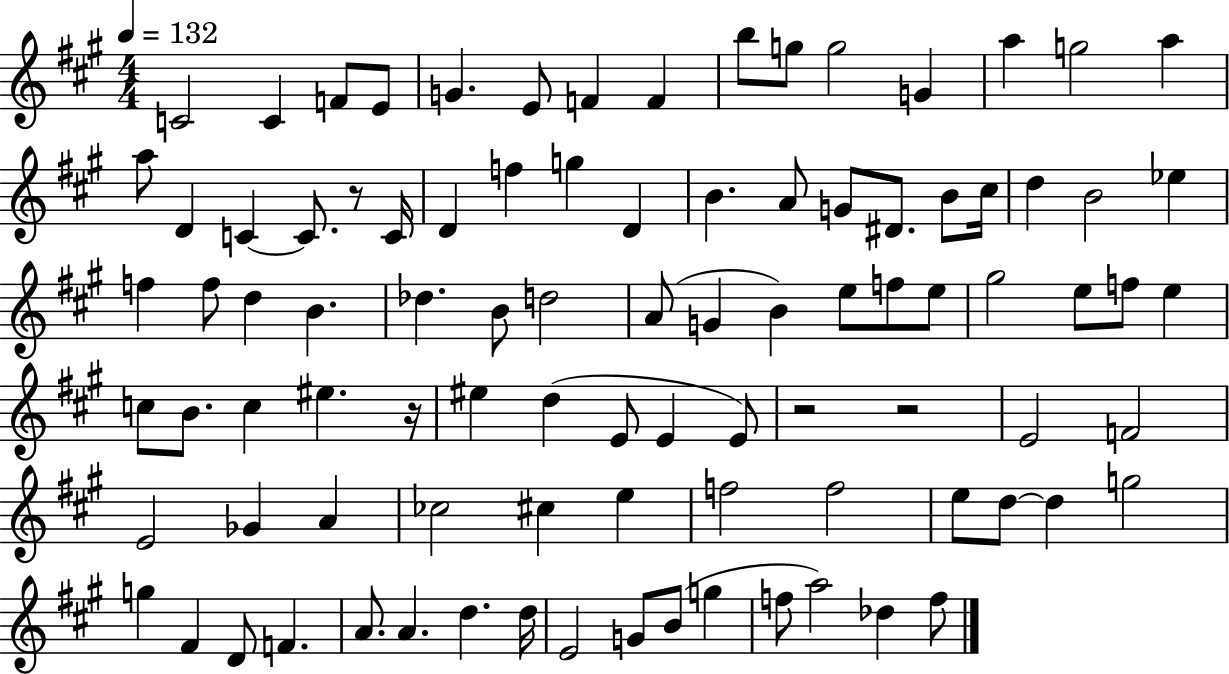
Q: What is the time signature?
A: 4/4